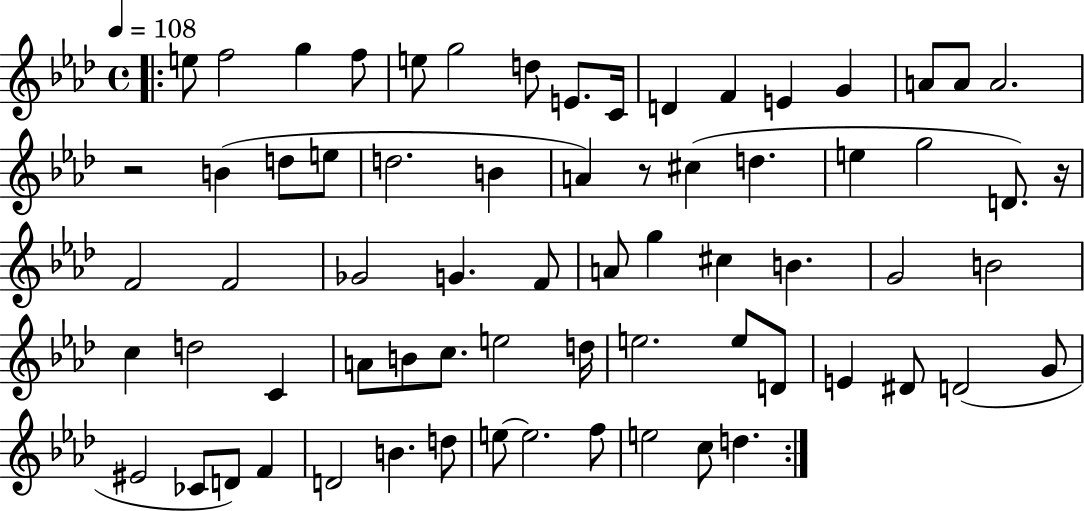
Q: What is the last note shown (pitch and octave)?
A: D5